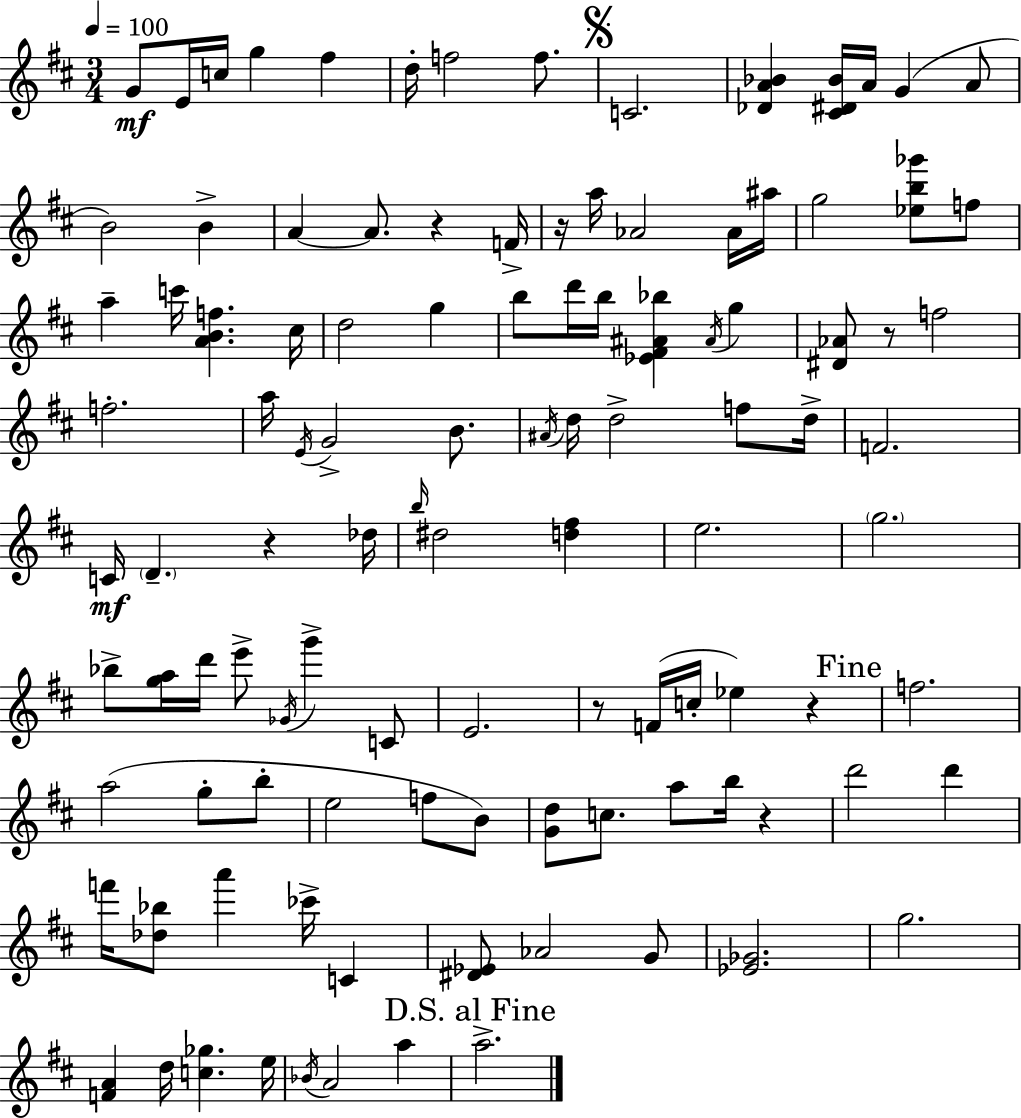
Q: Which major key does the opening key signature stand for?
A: D major